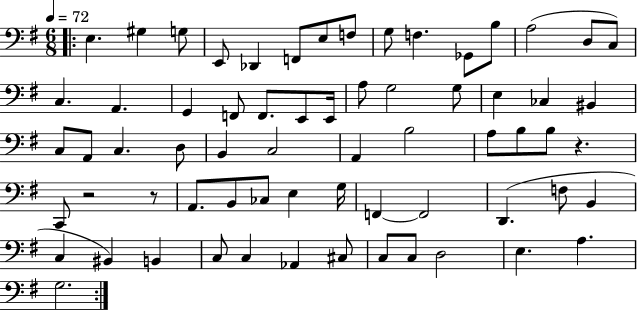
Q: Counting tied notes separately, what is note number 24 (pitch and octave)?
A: G3